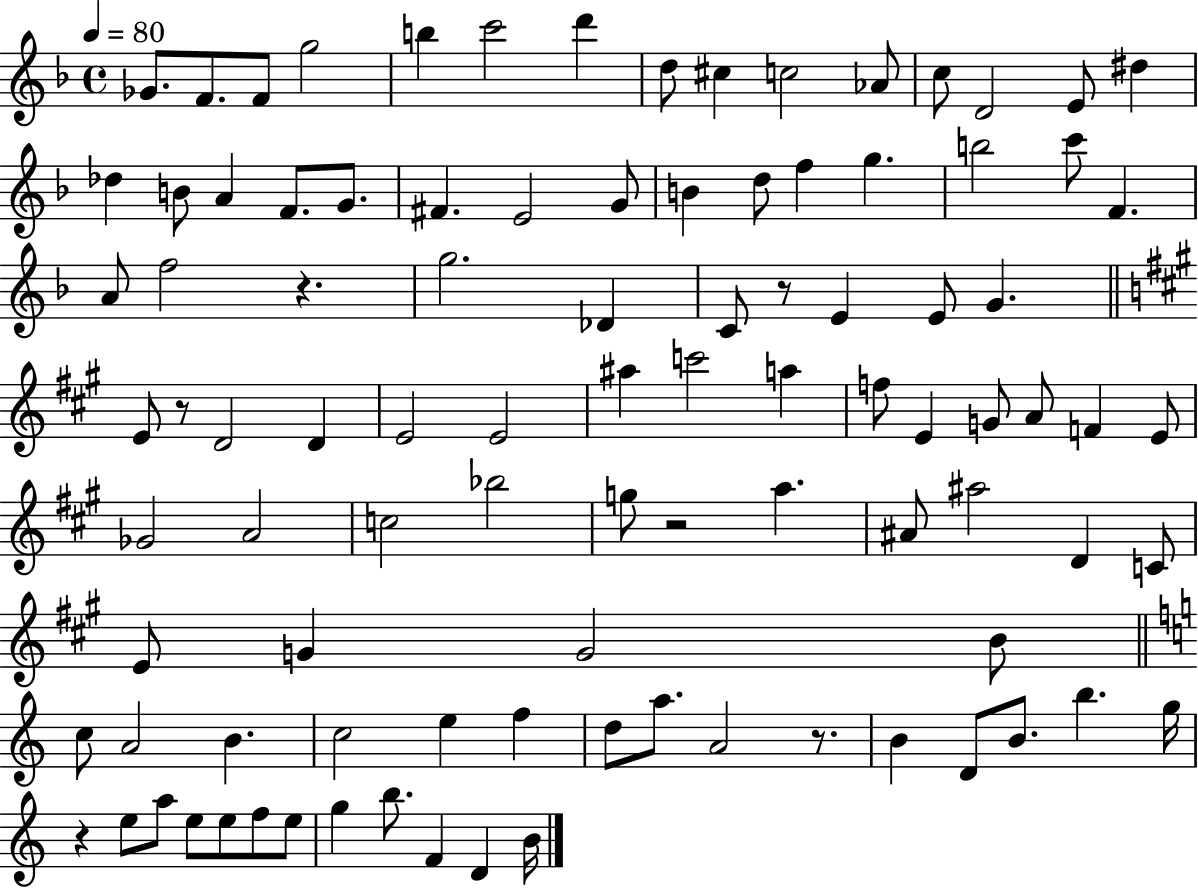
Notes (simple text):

Gb4/e. F4/e. F4/e G5/h B5/q C6/h D6/q D5/e C#5/q C5/h Ab4/e C5/e D4/h E4/e D#5/q Db5/q B4/e A4/q F4/e. G4/e. F#4/q. E4/h G4/e B4/q D5/e F5/q G5/q. B5/h C6/e F4/q. A4/e F5/h R/q. G5/h. Db4/q C4/e R/e E4/q E4/e G4/q. E4/e R/e D4/h D4/q E4/h E4/h A#5/q C6/h A5/q F5/e E4/q G4/e A4/e F4/q E4/e Gb4/h A4/h C5/h Bb5/h G5/e R/h A5/q. A#4/e A#5/h D4/q C4/e E4/e G4/q G4/h B4/e C5/e A4/h B4/q. C5/h E5/q F5/q D5/e A5/e. A4/h R/e. B4/q D4/e B4/e. B5/q. G5/s R/q E5/e A5/e E5/e E5/e F5/e E5/e G5/q B5/e. F4/q D4/q B4/s